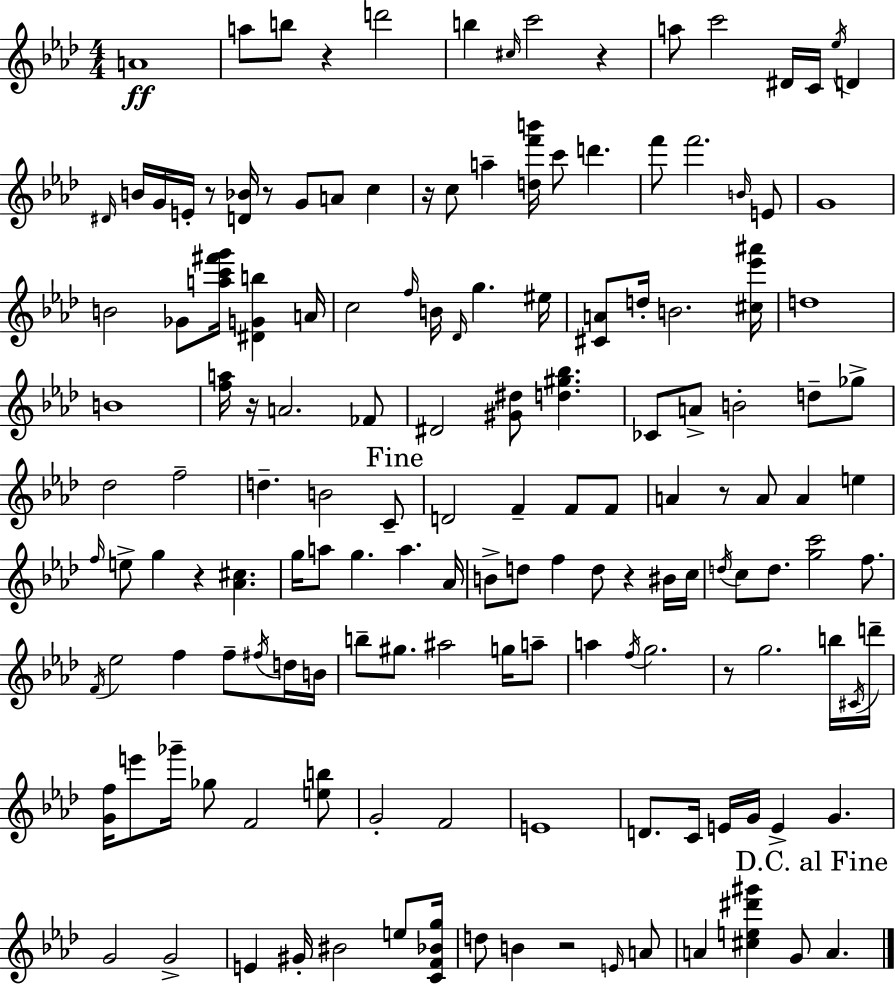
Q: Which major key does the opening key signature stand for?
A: Ab major